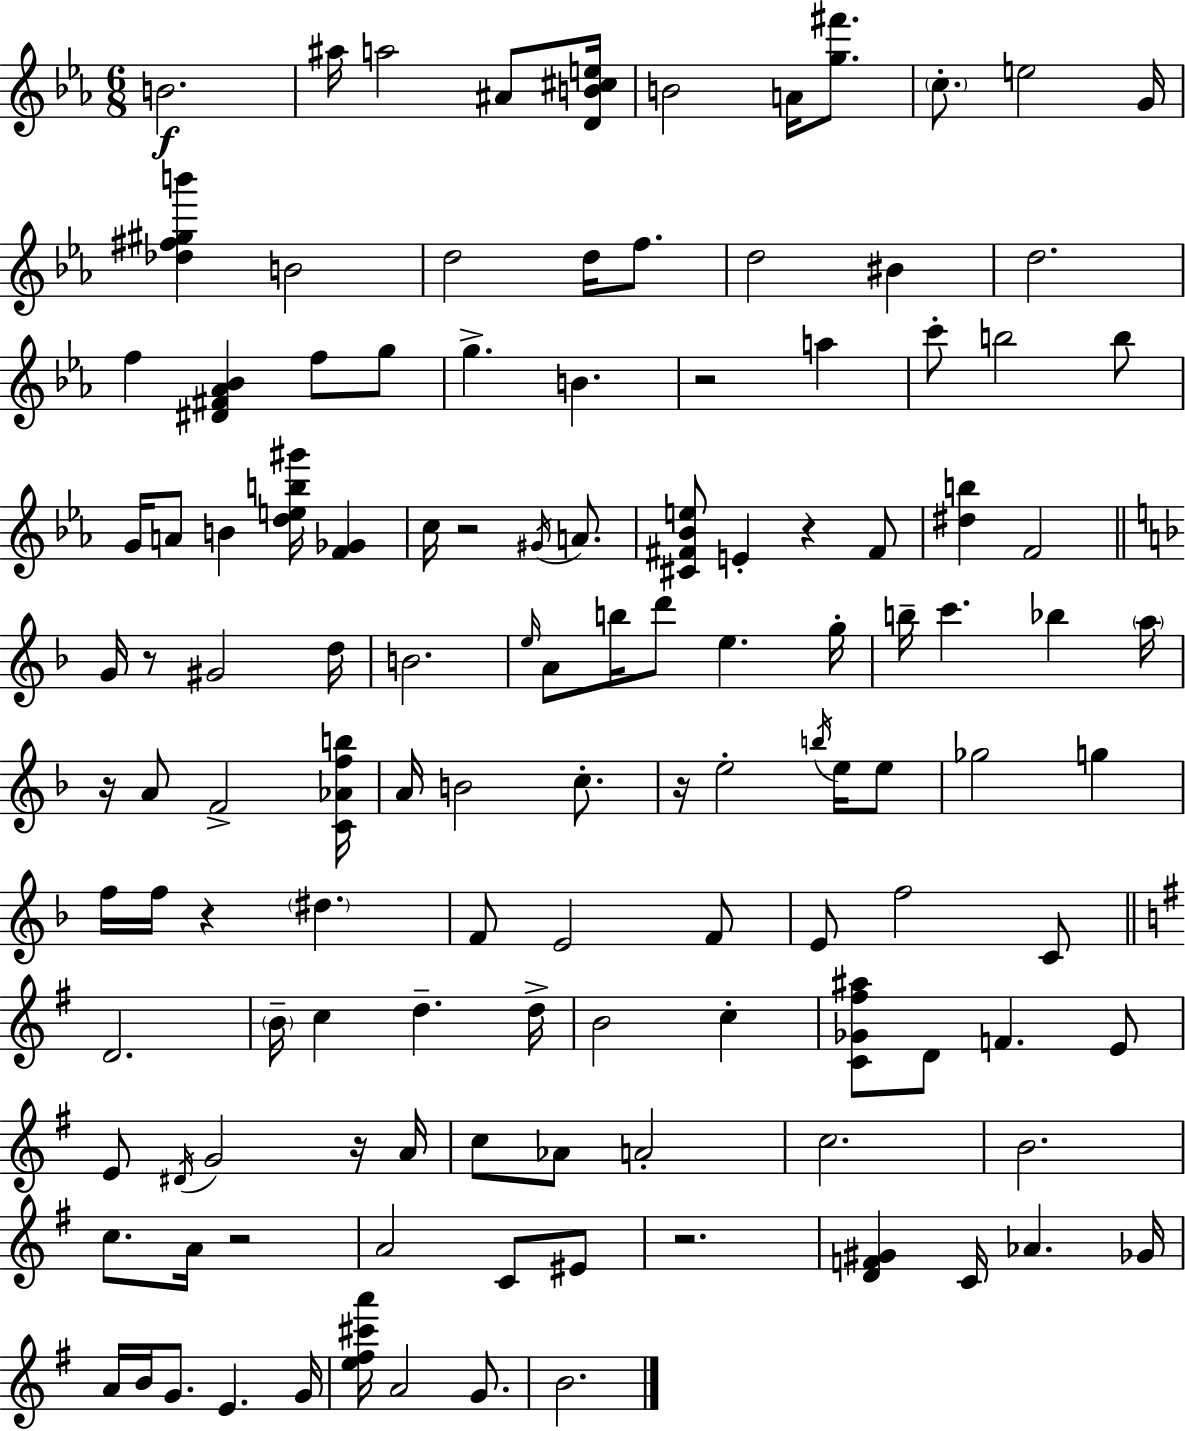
X:1
T:
M:6/8
L:1/8
K:Cm
!f!=B6 | ^a/2 =a4 ^A [D=B^c=e]/2 | =B4 =A/2 [g^f']3/2 | .c3/2 =e4 G/2 |
[_d^f^g=b']2 =B4 | d4 d/2 f3/2 | d4 ^B2 | d6 |
f2 [^D^FAB]2 =f g | !accent!g3 =B3 | z4 =a2 | .c' =b4 =b |
G/2 =A =B2 [d=e=b^g']/2 [F_G]2 | c/2 z4 {/^G/2} =A3/2 | [^C^FB=e] .=E2 z2 ^F | [^d=b]2 F4 ||
K:Dm
G/2 z ^G4 d/2 | =B6 | {e/2} A =b/2 d' e3 .g/2 | !tenuto!=b/2 c'3 _b2 a/2 |
z/2 A !accent!F4 [C_Af=b]/2 | A/2 =B4 .c3/2 | z/2 .e4 {/=b/2} e/2 e | _g4 =g2 |
f/2 f/2 z2 ^d3 | F E4 F | E f4 C ||
K:Em
D6 | !tenuto!B/2 c2 !tenuto!d3 !accent!d/2 | B4 .c2 | [C_Gf^a] D =F3 E |
E {/^D/2} G4 z/2 A/2 | c _A .=A4 | c6 | B6 |
c3/2 A/2 z4 | A4 C ^E | z6 | [D=F^G]2 C/2 _A3 _G/2 |
A/2 B/2 G3/2 E3 G/2 | [ef^c'a']/2 A4 G3/2 | B6 |]